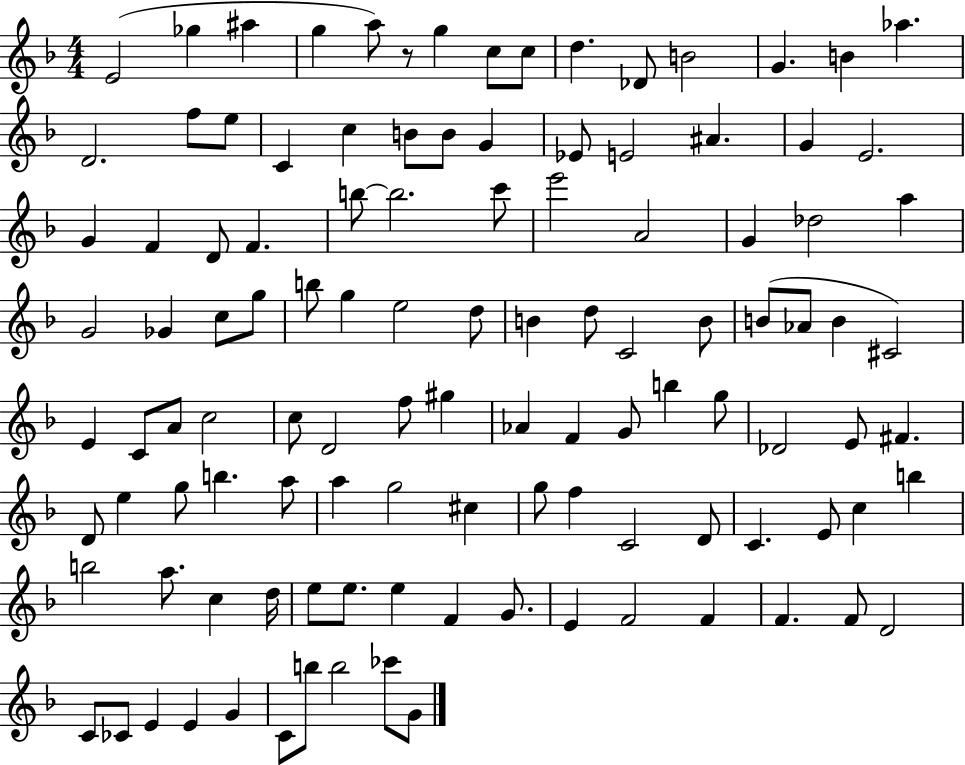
{
  \clef treble
  \numericTimeSignature
  \time 4/4
  \key f \major
  e'2( ges''4 ais''4 | g''4 a''8) r8 g''4 c''8 c''8 | d''4. des'8 b'2 | g'4. b'4 aes''4. | \break d'2. f''8 e''8 | c'4 c''4 b'8 b'8 g'4 | ees'8 e'2 ais'4. | g'4 e'2. | \break g'4 f'4 d'8 f'4. | b''8~ b''2. c'''8 | e'''2 a'2 | g'4 des''2 a''4 | \break g'2 ges'4 c''8 g''8 | b''8 g''4 e''2 d''8 | b'4 d''8 c'2 b'8 | b'8( aes'8 b'4 cis'2) | \break e'4 c'8 a'8 c''2 | c''8 d'2 f''8 gis''4 | aes'4 f'4 g'8 b''4 g''8 | des'2 e'8 fis'4. | \break d'8 e''4 g''8 b''4. a''8 | a''4 g''2 cis''4 | g''8 f''4 c'2 d'8 | c'4. e'8 c''4 b''4 | \break b''2 a''8. c''4 d''16 | e''8 e''8. e''4 f'4 g'8. | e'4 f'2 f'4 | f'4. f'8 d'2 | \break c'8 ces'8 e'4 e'4 g'4 | c'8 b''8 b''2 ces'''8 g'8 | \bar "|."
}